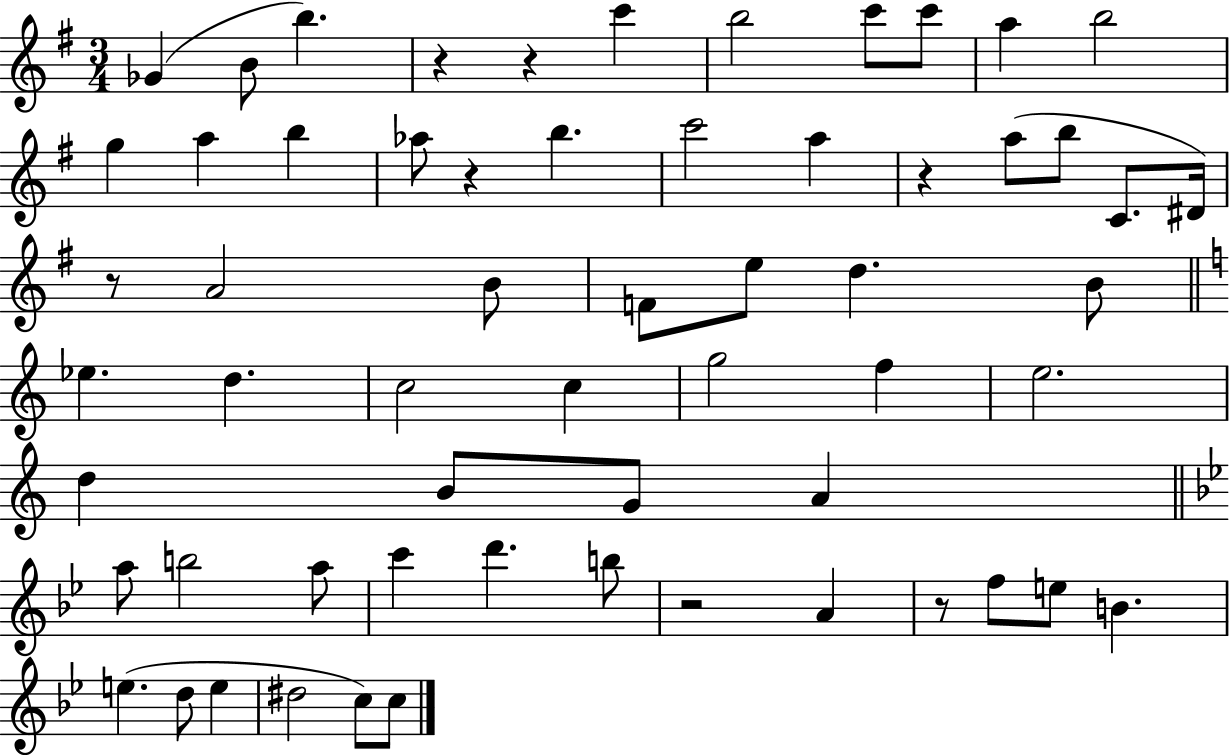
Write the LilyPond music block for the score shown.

{
  \clef treble
  \numericTimeSignature
  \time 3/4
  \key g \major
  ges'4( b'8 b''4.) | r4 r4 c'''4 | b''2 c'''8 c'''8 | a''4 b''2 | \break g''4 a''4 b''4 | aes''8 r4 b''4. | c'''2 a''4 | r4 a''8( b''8 c'8. dis'16) | \break r8 a'2 b'8 | f'8 e''8 d''4. b'8 | \bar "||" \break \key a \minor ees''4. d''4. | c''2 c''4 | g''2 f''4 | e''2. | \break d''4 b'8 g'8 a'4 | \bar "||" \break \key g \minor a''8 b''2 a''8 | c'''4 d'''4. b''8 | r2 a'4 | r8 f''8 e''8 b'4. | \break e''4.( d''8 e''4 | dis''2 c''8) c''8 | \bar "|."
}